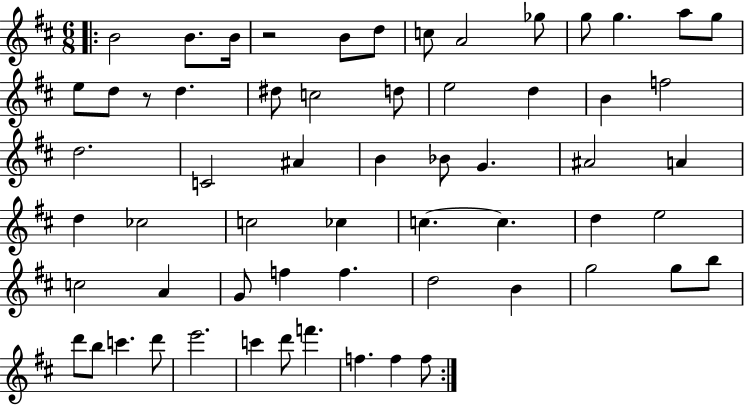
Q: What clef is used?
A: treble